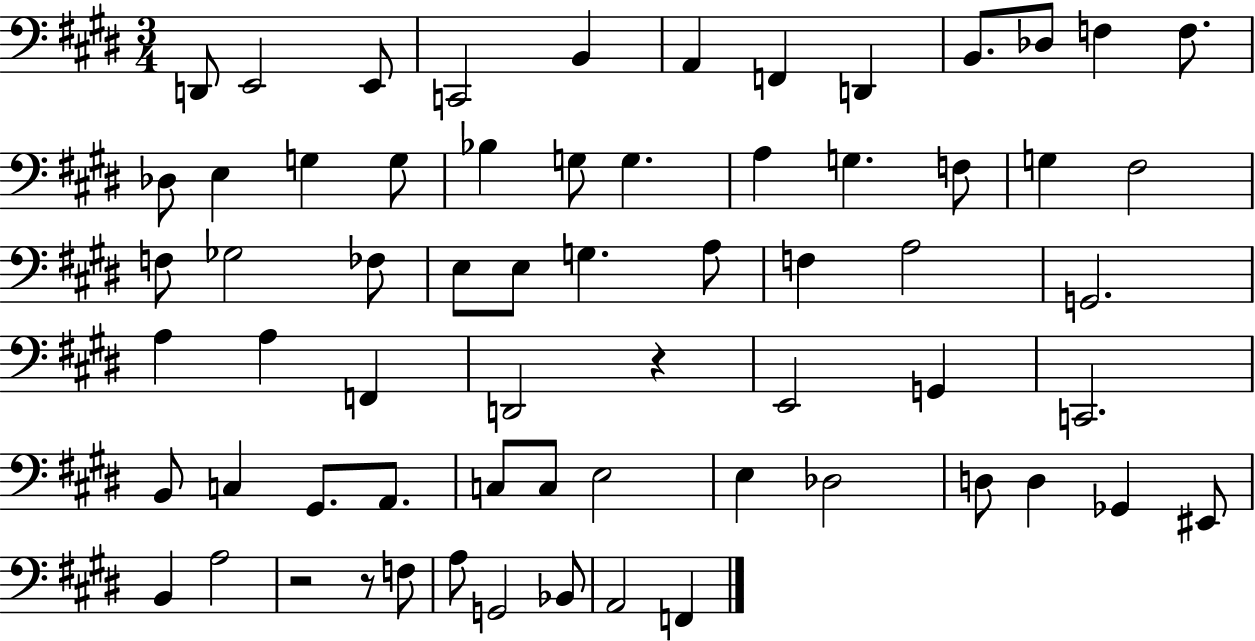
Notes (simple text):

D2/e E2/h E2/e C2/h B2/q A2/q F2/q D2/q B2/e. Db3/e F3/q F3/e. Db3/e E3/q G3/q G3/e Bb3/q G3/e G3/q. A3/q G3/q. F3/e G3/q F#3/h F3/e Gb3/h Fb3/e E3/e E3/e G3/q. A3/e F3/q A3/h G2/h. A3/q A3/q F2/q D2/h R/q E2/h G2/q C2/h. B2/e C3/q G#2/e. A2/e. C3/e C3/e E3/h E3/q Db3/h D3/e D3/q Gb2/q E#2/e B2/q A3/h R/h R/e F3/e A3/e G2/h Bb2/e A2/h F2/q